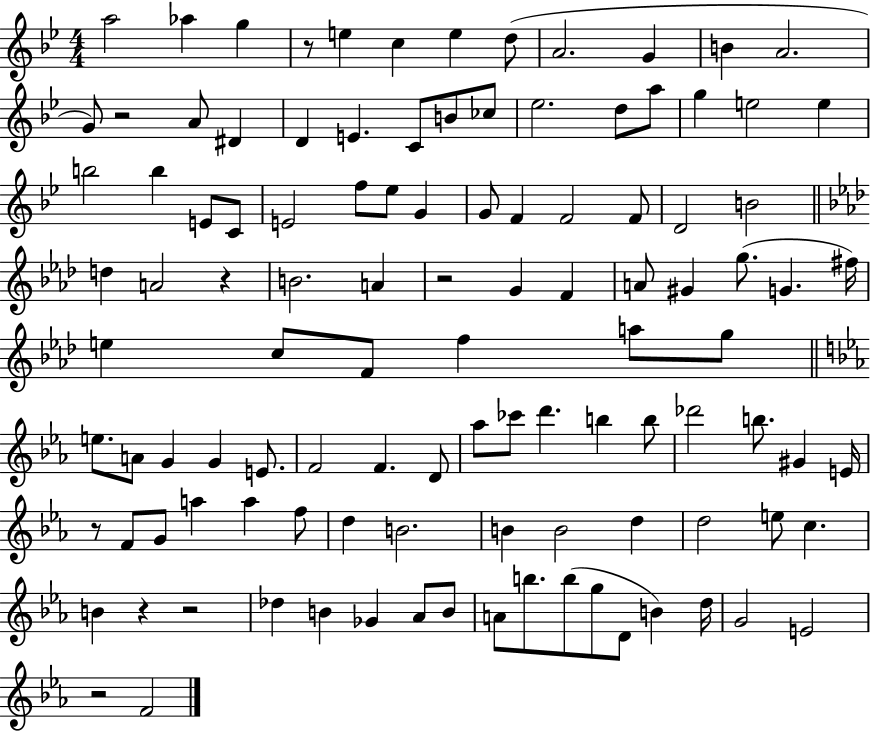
{
  \clef treble
  \numericTimeSignature
  \time 4/4
  \key bes \major
  a''2 aes''4 g''4 | r8 e''4 c''4 e''4 d''8( | a'2. g'4 | b'4 a'2. | \break g'8) r2 a'8 dis'4 | d'4 e'4. c'8 b'8 ces''8 | ees''2. d''8 a''8 | g''4 e''2 e''4 | \break b''2 b''4 e'8 c'8 | e'2 f''8 ees''8 g'4 | g'8 f'4 f'2 f'8 | d'2 b'2 | \break \bar "||" \break \key aes \major d''4 a'2 r4 | b'2. a'4 | r2 g'4 f'4 | a'8 gis'4 g''8.( g'4. fis''16) | \break e''4 c''8 f'8 f''4 a''8 g''8 | \bar "||" \break \key c \minor e''8. a'8 g'4 g'4 e'8. | f'2 f'4. d'8 | aes''8 ces'''8 d'''4. b''4 b''8 | des'''2 b''8. gis'4 e'16 | \break r8 f'8 g'8 a''4 a''4 f''8 | d''4 b'2. | b'4 b'2 d''4 | d''2 e''8 c''4. | \break b'4 r4 r2 | des''4 b'4 ges'4 aes'8 b'8 | a'8 b''8. b''8( g''8 d'8 b'4) d''16 | g'2 e'2 | \break r2 f'2 | \bar "|."
}